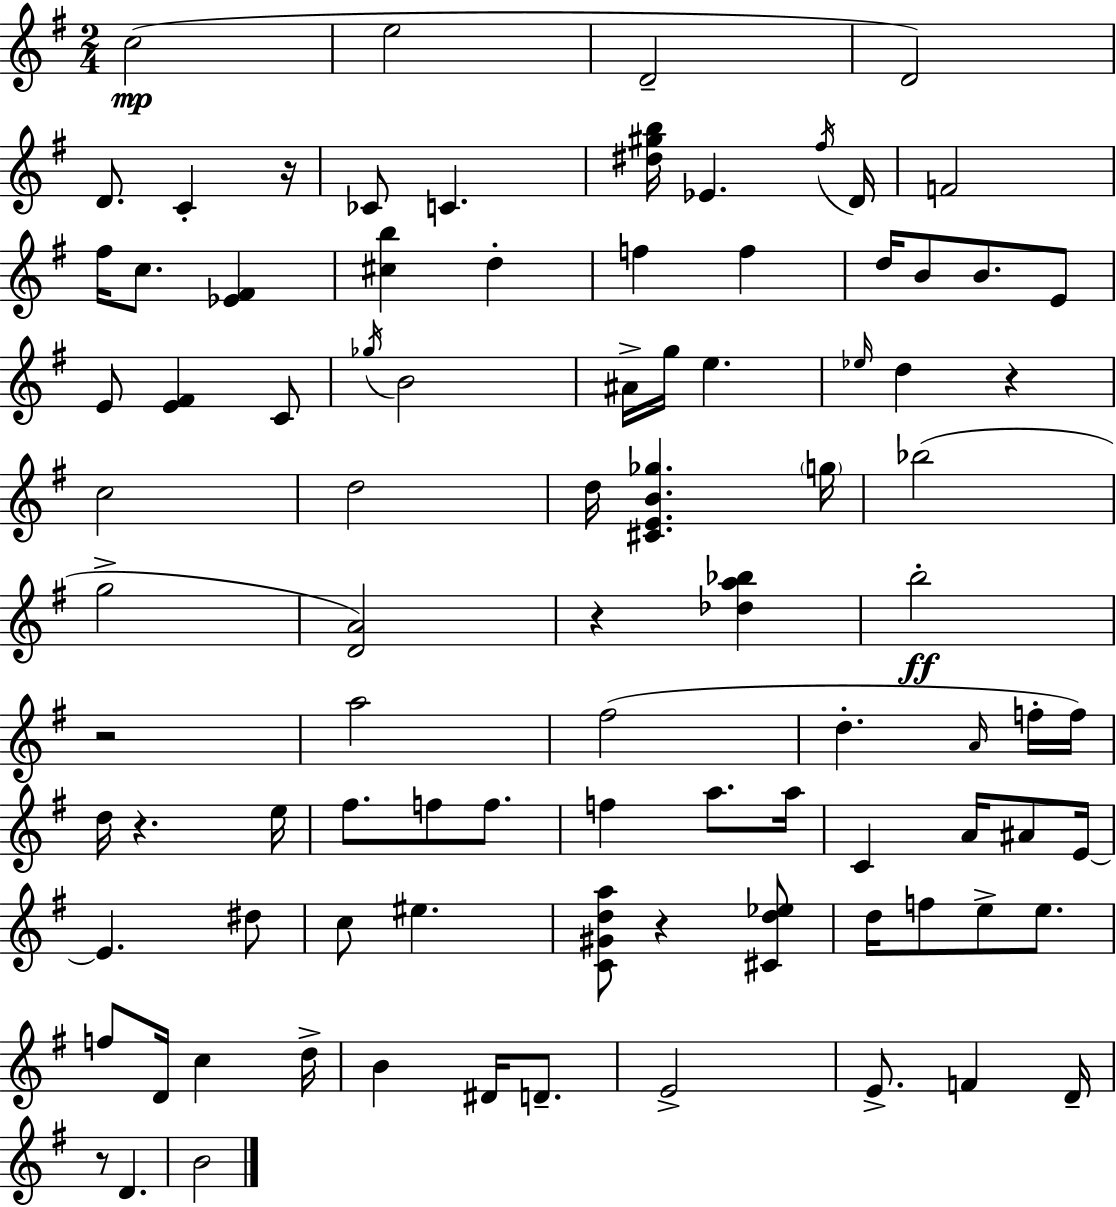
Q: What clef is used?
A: treble